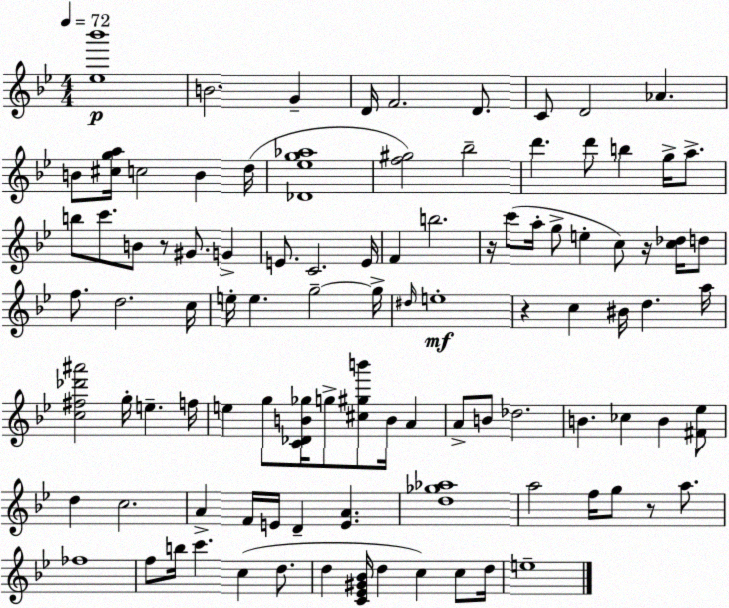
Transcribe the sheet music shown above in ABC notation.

X:1
T:
M:4/4
L:1/8
Q:1/4=72
K:Gm
!p![eb']8 | =B6 !tenuto!G2 | D/2 F6 D3/2 | C D4 _A3 |
=B [^cga]/2 =c4 =B2 (d/2 | [_Deg_a]8 | [f^g]4) !tenuto!b4 | d'3 d' =b2 !accent!g/2 !accent!a3/2 |
=b c'3/2 =B z ^G3/2 !accent!=G2 | =E3/2 C6 =E/2 | F2 =b6 | z/2 (c' .a/2 !accent!g .=e2 c) z/2 [c_d]/2 =d |
f3/2 d6 c/2 | .=e/2 =e3 !tenuto!g4- !accent!g/2 | {^d/2} !mf!.=e8 | z2 c2 ^B/2 d3 a/2 |
[c^f_d'^a']4 .g/2 !tenuto!=e3 =f/2 | =e2 g [C_D=B_g]/2 !accent!=g [^c^g=b'] =B/2 A2 | !accent!A =B _d6 | =B3 _c2 =B2 [^Fe] |
d2 c6 | !accent!A2 F/2 =E/2 !tenuto!D2 [=EA]3 | [d_g_a]8 | a4 f/2 g z a3/2 |
_f8 | f =b/2 c'3 (c2 d3/2 | d2 [CE^GB]/2 d2 c2) c d/2 | !tenuto!=e8 |]